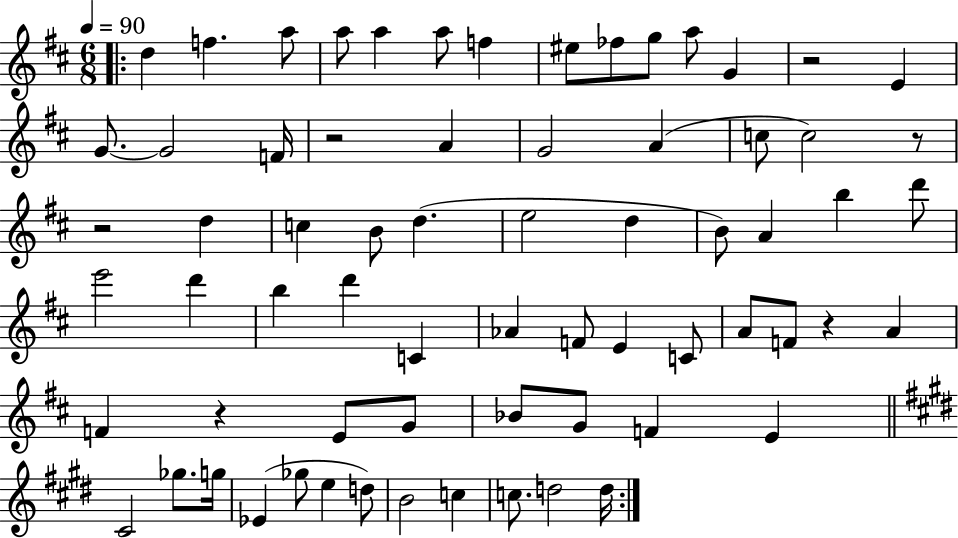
{
  \clef treble
  \numericTimeSignature
  \time 6/8
  \key d \major
  \tempo 4 = 90
  \repeat volta 2 { \bar ".|:" d''4 f''4. a''8 | a''8 a''4 a''8 f''4 | eis''8 fes''8 g''8 a''8 g'4 | r2 e'4 | \break g'8.~ g'2 f'16 | r2 a'4 | g'2 a'4( | c''8 c''2) r8 | \break r2 d''4 | c''4 b'8 d''4.( | e''2 d''4 | b'8) a'4 b''4 d'''8 | \break e'''2 d'''4 | b''4 d'''4 c'4 | aes'4 f'8 e'4 c'8 | a'8 f'8 r4 a'4 | \break f'4 r4 e'8 g'8 | bes'8 g'8 f'4 e'4 | \bar "||" \break \key e \major cis'2 ges''8. g''16 | ees'4( ges''8 e''4 d''8) | b'2 c''4 | c''8. d''2 d''16 | \break }
}